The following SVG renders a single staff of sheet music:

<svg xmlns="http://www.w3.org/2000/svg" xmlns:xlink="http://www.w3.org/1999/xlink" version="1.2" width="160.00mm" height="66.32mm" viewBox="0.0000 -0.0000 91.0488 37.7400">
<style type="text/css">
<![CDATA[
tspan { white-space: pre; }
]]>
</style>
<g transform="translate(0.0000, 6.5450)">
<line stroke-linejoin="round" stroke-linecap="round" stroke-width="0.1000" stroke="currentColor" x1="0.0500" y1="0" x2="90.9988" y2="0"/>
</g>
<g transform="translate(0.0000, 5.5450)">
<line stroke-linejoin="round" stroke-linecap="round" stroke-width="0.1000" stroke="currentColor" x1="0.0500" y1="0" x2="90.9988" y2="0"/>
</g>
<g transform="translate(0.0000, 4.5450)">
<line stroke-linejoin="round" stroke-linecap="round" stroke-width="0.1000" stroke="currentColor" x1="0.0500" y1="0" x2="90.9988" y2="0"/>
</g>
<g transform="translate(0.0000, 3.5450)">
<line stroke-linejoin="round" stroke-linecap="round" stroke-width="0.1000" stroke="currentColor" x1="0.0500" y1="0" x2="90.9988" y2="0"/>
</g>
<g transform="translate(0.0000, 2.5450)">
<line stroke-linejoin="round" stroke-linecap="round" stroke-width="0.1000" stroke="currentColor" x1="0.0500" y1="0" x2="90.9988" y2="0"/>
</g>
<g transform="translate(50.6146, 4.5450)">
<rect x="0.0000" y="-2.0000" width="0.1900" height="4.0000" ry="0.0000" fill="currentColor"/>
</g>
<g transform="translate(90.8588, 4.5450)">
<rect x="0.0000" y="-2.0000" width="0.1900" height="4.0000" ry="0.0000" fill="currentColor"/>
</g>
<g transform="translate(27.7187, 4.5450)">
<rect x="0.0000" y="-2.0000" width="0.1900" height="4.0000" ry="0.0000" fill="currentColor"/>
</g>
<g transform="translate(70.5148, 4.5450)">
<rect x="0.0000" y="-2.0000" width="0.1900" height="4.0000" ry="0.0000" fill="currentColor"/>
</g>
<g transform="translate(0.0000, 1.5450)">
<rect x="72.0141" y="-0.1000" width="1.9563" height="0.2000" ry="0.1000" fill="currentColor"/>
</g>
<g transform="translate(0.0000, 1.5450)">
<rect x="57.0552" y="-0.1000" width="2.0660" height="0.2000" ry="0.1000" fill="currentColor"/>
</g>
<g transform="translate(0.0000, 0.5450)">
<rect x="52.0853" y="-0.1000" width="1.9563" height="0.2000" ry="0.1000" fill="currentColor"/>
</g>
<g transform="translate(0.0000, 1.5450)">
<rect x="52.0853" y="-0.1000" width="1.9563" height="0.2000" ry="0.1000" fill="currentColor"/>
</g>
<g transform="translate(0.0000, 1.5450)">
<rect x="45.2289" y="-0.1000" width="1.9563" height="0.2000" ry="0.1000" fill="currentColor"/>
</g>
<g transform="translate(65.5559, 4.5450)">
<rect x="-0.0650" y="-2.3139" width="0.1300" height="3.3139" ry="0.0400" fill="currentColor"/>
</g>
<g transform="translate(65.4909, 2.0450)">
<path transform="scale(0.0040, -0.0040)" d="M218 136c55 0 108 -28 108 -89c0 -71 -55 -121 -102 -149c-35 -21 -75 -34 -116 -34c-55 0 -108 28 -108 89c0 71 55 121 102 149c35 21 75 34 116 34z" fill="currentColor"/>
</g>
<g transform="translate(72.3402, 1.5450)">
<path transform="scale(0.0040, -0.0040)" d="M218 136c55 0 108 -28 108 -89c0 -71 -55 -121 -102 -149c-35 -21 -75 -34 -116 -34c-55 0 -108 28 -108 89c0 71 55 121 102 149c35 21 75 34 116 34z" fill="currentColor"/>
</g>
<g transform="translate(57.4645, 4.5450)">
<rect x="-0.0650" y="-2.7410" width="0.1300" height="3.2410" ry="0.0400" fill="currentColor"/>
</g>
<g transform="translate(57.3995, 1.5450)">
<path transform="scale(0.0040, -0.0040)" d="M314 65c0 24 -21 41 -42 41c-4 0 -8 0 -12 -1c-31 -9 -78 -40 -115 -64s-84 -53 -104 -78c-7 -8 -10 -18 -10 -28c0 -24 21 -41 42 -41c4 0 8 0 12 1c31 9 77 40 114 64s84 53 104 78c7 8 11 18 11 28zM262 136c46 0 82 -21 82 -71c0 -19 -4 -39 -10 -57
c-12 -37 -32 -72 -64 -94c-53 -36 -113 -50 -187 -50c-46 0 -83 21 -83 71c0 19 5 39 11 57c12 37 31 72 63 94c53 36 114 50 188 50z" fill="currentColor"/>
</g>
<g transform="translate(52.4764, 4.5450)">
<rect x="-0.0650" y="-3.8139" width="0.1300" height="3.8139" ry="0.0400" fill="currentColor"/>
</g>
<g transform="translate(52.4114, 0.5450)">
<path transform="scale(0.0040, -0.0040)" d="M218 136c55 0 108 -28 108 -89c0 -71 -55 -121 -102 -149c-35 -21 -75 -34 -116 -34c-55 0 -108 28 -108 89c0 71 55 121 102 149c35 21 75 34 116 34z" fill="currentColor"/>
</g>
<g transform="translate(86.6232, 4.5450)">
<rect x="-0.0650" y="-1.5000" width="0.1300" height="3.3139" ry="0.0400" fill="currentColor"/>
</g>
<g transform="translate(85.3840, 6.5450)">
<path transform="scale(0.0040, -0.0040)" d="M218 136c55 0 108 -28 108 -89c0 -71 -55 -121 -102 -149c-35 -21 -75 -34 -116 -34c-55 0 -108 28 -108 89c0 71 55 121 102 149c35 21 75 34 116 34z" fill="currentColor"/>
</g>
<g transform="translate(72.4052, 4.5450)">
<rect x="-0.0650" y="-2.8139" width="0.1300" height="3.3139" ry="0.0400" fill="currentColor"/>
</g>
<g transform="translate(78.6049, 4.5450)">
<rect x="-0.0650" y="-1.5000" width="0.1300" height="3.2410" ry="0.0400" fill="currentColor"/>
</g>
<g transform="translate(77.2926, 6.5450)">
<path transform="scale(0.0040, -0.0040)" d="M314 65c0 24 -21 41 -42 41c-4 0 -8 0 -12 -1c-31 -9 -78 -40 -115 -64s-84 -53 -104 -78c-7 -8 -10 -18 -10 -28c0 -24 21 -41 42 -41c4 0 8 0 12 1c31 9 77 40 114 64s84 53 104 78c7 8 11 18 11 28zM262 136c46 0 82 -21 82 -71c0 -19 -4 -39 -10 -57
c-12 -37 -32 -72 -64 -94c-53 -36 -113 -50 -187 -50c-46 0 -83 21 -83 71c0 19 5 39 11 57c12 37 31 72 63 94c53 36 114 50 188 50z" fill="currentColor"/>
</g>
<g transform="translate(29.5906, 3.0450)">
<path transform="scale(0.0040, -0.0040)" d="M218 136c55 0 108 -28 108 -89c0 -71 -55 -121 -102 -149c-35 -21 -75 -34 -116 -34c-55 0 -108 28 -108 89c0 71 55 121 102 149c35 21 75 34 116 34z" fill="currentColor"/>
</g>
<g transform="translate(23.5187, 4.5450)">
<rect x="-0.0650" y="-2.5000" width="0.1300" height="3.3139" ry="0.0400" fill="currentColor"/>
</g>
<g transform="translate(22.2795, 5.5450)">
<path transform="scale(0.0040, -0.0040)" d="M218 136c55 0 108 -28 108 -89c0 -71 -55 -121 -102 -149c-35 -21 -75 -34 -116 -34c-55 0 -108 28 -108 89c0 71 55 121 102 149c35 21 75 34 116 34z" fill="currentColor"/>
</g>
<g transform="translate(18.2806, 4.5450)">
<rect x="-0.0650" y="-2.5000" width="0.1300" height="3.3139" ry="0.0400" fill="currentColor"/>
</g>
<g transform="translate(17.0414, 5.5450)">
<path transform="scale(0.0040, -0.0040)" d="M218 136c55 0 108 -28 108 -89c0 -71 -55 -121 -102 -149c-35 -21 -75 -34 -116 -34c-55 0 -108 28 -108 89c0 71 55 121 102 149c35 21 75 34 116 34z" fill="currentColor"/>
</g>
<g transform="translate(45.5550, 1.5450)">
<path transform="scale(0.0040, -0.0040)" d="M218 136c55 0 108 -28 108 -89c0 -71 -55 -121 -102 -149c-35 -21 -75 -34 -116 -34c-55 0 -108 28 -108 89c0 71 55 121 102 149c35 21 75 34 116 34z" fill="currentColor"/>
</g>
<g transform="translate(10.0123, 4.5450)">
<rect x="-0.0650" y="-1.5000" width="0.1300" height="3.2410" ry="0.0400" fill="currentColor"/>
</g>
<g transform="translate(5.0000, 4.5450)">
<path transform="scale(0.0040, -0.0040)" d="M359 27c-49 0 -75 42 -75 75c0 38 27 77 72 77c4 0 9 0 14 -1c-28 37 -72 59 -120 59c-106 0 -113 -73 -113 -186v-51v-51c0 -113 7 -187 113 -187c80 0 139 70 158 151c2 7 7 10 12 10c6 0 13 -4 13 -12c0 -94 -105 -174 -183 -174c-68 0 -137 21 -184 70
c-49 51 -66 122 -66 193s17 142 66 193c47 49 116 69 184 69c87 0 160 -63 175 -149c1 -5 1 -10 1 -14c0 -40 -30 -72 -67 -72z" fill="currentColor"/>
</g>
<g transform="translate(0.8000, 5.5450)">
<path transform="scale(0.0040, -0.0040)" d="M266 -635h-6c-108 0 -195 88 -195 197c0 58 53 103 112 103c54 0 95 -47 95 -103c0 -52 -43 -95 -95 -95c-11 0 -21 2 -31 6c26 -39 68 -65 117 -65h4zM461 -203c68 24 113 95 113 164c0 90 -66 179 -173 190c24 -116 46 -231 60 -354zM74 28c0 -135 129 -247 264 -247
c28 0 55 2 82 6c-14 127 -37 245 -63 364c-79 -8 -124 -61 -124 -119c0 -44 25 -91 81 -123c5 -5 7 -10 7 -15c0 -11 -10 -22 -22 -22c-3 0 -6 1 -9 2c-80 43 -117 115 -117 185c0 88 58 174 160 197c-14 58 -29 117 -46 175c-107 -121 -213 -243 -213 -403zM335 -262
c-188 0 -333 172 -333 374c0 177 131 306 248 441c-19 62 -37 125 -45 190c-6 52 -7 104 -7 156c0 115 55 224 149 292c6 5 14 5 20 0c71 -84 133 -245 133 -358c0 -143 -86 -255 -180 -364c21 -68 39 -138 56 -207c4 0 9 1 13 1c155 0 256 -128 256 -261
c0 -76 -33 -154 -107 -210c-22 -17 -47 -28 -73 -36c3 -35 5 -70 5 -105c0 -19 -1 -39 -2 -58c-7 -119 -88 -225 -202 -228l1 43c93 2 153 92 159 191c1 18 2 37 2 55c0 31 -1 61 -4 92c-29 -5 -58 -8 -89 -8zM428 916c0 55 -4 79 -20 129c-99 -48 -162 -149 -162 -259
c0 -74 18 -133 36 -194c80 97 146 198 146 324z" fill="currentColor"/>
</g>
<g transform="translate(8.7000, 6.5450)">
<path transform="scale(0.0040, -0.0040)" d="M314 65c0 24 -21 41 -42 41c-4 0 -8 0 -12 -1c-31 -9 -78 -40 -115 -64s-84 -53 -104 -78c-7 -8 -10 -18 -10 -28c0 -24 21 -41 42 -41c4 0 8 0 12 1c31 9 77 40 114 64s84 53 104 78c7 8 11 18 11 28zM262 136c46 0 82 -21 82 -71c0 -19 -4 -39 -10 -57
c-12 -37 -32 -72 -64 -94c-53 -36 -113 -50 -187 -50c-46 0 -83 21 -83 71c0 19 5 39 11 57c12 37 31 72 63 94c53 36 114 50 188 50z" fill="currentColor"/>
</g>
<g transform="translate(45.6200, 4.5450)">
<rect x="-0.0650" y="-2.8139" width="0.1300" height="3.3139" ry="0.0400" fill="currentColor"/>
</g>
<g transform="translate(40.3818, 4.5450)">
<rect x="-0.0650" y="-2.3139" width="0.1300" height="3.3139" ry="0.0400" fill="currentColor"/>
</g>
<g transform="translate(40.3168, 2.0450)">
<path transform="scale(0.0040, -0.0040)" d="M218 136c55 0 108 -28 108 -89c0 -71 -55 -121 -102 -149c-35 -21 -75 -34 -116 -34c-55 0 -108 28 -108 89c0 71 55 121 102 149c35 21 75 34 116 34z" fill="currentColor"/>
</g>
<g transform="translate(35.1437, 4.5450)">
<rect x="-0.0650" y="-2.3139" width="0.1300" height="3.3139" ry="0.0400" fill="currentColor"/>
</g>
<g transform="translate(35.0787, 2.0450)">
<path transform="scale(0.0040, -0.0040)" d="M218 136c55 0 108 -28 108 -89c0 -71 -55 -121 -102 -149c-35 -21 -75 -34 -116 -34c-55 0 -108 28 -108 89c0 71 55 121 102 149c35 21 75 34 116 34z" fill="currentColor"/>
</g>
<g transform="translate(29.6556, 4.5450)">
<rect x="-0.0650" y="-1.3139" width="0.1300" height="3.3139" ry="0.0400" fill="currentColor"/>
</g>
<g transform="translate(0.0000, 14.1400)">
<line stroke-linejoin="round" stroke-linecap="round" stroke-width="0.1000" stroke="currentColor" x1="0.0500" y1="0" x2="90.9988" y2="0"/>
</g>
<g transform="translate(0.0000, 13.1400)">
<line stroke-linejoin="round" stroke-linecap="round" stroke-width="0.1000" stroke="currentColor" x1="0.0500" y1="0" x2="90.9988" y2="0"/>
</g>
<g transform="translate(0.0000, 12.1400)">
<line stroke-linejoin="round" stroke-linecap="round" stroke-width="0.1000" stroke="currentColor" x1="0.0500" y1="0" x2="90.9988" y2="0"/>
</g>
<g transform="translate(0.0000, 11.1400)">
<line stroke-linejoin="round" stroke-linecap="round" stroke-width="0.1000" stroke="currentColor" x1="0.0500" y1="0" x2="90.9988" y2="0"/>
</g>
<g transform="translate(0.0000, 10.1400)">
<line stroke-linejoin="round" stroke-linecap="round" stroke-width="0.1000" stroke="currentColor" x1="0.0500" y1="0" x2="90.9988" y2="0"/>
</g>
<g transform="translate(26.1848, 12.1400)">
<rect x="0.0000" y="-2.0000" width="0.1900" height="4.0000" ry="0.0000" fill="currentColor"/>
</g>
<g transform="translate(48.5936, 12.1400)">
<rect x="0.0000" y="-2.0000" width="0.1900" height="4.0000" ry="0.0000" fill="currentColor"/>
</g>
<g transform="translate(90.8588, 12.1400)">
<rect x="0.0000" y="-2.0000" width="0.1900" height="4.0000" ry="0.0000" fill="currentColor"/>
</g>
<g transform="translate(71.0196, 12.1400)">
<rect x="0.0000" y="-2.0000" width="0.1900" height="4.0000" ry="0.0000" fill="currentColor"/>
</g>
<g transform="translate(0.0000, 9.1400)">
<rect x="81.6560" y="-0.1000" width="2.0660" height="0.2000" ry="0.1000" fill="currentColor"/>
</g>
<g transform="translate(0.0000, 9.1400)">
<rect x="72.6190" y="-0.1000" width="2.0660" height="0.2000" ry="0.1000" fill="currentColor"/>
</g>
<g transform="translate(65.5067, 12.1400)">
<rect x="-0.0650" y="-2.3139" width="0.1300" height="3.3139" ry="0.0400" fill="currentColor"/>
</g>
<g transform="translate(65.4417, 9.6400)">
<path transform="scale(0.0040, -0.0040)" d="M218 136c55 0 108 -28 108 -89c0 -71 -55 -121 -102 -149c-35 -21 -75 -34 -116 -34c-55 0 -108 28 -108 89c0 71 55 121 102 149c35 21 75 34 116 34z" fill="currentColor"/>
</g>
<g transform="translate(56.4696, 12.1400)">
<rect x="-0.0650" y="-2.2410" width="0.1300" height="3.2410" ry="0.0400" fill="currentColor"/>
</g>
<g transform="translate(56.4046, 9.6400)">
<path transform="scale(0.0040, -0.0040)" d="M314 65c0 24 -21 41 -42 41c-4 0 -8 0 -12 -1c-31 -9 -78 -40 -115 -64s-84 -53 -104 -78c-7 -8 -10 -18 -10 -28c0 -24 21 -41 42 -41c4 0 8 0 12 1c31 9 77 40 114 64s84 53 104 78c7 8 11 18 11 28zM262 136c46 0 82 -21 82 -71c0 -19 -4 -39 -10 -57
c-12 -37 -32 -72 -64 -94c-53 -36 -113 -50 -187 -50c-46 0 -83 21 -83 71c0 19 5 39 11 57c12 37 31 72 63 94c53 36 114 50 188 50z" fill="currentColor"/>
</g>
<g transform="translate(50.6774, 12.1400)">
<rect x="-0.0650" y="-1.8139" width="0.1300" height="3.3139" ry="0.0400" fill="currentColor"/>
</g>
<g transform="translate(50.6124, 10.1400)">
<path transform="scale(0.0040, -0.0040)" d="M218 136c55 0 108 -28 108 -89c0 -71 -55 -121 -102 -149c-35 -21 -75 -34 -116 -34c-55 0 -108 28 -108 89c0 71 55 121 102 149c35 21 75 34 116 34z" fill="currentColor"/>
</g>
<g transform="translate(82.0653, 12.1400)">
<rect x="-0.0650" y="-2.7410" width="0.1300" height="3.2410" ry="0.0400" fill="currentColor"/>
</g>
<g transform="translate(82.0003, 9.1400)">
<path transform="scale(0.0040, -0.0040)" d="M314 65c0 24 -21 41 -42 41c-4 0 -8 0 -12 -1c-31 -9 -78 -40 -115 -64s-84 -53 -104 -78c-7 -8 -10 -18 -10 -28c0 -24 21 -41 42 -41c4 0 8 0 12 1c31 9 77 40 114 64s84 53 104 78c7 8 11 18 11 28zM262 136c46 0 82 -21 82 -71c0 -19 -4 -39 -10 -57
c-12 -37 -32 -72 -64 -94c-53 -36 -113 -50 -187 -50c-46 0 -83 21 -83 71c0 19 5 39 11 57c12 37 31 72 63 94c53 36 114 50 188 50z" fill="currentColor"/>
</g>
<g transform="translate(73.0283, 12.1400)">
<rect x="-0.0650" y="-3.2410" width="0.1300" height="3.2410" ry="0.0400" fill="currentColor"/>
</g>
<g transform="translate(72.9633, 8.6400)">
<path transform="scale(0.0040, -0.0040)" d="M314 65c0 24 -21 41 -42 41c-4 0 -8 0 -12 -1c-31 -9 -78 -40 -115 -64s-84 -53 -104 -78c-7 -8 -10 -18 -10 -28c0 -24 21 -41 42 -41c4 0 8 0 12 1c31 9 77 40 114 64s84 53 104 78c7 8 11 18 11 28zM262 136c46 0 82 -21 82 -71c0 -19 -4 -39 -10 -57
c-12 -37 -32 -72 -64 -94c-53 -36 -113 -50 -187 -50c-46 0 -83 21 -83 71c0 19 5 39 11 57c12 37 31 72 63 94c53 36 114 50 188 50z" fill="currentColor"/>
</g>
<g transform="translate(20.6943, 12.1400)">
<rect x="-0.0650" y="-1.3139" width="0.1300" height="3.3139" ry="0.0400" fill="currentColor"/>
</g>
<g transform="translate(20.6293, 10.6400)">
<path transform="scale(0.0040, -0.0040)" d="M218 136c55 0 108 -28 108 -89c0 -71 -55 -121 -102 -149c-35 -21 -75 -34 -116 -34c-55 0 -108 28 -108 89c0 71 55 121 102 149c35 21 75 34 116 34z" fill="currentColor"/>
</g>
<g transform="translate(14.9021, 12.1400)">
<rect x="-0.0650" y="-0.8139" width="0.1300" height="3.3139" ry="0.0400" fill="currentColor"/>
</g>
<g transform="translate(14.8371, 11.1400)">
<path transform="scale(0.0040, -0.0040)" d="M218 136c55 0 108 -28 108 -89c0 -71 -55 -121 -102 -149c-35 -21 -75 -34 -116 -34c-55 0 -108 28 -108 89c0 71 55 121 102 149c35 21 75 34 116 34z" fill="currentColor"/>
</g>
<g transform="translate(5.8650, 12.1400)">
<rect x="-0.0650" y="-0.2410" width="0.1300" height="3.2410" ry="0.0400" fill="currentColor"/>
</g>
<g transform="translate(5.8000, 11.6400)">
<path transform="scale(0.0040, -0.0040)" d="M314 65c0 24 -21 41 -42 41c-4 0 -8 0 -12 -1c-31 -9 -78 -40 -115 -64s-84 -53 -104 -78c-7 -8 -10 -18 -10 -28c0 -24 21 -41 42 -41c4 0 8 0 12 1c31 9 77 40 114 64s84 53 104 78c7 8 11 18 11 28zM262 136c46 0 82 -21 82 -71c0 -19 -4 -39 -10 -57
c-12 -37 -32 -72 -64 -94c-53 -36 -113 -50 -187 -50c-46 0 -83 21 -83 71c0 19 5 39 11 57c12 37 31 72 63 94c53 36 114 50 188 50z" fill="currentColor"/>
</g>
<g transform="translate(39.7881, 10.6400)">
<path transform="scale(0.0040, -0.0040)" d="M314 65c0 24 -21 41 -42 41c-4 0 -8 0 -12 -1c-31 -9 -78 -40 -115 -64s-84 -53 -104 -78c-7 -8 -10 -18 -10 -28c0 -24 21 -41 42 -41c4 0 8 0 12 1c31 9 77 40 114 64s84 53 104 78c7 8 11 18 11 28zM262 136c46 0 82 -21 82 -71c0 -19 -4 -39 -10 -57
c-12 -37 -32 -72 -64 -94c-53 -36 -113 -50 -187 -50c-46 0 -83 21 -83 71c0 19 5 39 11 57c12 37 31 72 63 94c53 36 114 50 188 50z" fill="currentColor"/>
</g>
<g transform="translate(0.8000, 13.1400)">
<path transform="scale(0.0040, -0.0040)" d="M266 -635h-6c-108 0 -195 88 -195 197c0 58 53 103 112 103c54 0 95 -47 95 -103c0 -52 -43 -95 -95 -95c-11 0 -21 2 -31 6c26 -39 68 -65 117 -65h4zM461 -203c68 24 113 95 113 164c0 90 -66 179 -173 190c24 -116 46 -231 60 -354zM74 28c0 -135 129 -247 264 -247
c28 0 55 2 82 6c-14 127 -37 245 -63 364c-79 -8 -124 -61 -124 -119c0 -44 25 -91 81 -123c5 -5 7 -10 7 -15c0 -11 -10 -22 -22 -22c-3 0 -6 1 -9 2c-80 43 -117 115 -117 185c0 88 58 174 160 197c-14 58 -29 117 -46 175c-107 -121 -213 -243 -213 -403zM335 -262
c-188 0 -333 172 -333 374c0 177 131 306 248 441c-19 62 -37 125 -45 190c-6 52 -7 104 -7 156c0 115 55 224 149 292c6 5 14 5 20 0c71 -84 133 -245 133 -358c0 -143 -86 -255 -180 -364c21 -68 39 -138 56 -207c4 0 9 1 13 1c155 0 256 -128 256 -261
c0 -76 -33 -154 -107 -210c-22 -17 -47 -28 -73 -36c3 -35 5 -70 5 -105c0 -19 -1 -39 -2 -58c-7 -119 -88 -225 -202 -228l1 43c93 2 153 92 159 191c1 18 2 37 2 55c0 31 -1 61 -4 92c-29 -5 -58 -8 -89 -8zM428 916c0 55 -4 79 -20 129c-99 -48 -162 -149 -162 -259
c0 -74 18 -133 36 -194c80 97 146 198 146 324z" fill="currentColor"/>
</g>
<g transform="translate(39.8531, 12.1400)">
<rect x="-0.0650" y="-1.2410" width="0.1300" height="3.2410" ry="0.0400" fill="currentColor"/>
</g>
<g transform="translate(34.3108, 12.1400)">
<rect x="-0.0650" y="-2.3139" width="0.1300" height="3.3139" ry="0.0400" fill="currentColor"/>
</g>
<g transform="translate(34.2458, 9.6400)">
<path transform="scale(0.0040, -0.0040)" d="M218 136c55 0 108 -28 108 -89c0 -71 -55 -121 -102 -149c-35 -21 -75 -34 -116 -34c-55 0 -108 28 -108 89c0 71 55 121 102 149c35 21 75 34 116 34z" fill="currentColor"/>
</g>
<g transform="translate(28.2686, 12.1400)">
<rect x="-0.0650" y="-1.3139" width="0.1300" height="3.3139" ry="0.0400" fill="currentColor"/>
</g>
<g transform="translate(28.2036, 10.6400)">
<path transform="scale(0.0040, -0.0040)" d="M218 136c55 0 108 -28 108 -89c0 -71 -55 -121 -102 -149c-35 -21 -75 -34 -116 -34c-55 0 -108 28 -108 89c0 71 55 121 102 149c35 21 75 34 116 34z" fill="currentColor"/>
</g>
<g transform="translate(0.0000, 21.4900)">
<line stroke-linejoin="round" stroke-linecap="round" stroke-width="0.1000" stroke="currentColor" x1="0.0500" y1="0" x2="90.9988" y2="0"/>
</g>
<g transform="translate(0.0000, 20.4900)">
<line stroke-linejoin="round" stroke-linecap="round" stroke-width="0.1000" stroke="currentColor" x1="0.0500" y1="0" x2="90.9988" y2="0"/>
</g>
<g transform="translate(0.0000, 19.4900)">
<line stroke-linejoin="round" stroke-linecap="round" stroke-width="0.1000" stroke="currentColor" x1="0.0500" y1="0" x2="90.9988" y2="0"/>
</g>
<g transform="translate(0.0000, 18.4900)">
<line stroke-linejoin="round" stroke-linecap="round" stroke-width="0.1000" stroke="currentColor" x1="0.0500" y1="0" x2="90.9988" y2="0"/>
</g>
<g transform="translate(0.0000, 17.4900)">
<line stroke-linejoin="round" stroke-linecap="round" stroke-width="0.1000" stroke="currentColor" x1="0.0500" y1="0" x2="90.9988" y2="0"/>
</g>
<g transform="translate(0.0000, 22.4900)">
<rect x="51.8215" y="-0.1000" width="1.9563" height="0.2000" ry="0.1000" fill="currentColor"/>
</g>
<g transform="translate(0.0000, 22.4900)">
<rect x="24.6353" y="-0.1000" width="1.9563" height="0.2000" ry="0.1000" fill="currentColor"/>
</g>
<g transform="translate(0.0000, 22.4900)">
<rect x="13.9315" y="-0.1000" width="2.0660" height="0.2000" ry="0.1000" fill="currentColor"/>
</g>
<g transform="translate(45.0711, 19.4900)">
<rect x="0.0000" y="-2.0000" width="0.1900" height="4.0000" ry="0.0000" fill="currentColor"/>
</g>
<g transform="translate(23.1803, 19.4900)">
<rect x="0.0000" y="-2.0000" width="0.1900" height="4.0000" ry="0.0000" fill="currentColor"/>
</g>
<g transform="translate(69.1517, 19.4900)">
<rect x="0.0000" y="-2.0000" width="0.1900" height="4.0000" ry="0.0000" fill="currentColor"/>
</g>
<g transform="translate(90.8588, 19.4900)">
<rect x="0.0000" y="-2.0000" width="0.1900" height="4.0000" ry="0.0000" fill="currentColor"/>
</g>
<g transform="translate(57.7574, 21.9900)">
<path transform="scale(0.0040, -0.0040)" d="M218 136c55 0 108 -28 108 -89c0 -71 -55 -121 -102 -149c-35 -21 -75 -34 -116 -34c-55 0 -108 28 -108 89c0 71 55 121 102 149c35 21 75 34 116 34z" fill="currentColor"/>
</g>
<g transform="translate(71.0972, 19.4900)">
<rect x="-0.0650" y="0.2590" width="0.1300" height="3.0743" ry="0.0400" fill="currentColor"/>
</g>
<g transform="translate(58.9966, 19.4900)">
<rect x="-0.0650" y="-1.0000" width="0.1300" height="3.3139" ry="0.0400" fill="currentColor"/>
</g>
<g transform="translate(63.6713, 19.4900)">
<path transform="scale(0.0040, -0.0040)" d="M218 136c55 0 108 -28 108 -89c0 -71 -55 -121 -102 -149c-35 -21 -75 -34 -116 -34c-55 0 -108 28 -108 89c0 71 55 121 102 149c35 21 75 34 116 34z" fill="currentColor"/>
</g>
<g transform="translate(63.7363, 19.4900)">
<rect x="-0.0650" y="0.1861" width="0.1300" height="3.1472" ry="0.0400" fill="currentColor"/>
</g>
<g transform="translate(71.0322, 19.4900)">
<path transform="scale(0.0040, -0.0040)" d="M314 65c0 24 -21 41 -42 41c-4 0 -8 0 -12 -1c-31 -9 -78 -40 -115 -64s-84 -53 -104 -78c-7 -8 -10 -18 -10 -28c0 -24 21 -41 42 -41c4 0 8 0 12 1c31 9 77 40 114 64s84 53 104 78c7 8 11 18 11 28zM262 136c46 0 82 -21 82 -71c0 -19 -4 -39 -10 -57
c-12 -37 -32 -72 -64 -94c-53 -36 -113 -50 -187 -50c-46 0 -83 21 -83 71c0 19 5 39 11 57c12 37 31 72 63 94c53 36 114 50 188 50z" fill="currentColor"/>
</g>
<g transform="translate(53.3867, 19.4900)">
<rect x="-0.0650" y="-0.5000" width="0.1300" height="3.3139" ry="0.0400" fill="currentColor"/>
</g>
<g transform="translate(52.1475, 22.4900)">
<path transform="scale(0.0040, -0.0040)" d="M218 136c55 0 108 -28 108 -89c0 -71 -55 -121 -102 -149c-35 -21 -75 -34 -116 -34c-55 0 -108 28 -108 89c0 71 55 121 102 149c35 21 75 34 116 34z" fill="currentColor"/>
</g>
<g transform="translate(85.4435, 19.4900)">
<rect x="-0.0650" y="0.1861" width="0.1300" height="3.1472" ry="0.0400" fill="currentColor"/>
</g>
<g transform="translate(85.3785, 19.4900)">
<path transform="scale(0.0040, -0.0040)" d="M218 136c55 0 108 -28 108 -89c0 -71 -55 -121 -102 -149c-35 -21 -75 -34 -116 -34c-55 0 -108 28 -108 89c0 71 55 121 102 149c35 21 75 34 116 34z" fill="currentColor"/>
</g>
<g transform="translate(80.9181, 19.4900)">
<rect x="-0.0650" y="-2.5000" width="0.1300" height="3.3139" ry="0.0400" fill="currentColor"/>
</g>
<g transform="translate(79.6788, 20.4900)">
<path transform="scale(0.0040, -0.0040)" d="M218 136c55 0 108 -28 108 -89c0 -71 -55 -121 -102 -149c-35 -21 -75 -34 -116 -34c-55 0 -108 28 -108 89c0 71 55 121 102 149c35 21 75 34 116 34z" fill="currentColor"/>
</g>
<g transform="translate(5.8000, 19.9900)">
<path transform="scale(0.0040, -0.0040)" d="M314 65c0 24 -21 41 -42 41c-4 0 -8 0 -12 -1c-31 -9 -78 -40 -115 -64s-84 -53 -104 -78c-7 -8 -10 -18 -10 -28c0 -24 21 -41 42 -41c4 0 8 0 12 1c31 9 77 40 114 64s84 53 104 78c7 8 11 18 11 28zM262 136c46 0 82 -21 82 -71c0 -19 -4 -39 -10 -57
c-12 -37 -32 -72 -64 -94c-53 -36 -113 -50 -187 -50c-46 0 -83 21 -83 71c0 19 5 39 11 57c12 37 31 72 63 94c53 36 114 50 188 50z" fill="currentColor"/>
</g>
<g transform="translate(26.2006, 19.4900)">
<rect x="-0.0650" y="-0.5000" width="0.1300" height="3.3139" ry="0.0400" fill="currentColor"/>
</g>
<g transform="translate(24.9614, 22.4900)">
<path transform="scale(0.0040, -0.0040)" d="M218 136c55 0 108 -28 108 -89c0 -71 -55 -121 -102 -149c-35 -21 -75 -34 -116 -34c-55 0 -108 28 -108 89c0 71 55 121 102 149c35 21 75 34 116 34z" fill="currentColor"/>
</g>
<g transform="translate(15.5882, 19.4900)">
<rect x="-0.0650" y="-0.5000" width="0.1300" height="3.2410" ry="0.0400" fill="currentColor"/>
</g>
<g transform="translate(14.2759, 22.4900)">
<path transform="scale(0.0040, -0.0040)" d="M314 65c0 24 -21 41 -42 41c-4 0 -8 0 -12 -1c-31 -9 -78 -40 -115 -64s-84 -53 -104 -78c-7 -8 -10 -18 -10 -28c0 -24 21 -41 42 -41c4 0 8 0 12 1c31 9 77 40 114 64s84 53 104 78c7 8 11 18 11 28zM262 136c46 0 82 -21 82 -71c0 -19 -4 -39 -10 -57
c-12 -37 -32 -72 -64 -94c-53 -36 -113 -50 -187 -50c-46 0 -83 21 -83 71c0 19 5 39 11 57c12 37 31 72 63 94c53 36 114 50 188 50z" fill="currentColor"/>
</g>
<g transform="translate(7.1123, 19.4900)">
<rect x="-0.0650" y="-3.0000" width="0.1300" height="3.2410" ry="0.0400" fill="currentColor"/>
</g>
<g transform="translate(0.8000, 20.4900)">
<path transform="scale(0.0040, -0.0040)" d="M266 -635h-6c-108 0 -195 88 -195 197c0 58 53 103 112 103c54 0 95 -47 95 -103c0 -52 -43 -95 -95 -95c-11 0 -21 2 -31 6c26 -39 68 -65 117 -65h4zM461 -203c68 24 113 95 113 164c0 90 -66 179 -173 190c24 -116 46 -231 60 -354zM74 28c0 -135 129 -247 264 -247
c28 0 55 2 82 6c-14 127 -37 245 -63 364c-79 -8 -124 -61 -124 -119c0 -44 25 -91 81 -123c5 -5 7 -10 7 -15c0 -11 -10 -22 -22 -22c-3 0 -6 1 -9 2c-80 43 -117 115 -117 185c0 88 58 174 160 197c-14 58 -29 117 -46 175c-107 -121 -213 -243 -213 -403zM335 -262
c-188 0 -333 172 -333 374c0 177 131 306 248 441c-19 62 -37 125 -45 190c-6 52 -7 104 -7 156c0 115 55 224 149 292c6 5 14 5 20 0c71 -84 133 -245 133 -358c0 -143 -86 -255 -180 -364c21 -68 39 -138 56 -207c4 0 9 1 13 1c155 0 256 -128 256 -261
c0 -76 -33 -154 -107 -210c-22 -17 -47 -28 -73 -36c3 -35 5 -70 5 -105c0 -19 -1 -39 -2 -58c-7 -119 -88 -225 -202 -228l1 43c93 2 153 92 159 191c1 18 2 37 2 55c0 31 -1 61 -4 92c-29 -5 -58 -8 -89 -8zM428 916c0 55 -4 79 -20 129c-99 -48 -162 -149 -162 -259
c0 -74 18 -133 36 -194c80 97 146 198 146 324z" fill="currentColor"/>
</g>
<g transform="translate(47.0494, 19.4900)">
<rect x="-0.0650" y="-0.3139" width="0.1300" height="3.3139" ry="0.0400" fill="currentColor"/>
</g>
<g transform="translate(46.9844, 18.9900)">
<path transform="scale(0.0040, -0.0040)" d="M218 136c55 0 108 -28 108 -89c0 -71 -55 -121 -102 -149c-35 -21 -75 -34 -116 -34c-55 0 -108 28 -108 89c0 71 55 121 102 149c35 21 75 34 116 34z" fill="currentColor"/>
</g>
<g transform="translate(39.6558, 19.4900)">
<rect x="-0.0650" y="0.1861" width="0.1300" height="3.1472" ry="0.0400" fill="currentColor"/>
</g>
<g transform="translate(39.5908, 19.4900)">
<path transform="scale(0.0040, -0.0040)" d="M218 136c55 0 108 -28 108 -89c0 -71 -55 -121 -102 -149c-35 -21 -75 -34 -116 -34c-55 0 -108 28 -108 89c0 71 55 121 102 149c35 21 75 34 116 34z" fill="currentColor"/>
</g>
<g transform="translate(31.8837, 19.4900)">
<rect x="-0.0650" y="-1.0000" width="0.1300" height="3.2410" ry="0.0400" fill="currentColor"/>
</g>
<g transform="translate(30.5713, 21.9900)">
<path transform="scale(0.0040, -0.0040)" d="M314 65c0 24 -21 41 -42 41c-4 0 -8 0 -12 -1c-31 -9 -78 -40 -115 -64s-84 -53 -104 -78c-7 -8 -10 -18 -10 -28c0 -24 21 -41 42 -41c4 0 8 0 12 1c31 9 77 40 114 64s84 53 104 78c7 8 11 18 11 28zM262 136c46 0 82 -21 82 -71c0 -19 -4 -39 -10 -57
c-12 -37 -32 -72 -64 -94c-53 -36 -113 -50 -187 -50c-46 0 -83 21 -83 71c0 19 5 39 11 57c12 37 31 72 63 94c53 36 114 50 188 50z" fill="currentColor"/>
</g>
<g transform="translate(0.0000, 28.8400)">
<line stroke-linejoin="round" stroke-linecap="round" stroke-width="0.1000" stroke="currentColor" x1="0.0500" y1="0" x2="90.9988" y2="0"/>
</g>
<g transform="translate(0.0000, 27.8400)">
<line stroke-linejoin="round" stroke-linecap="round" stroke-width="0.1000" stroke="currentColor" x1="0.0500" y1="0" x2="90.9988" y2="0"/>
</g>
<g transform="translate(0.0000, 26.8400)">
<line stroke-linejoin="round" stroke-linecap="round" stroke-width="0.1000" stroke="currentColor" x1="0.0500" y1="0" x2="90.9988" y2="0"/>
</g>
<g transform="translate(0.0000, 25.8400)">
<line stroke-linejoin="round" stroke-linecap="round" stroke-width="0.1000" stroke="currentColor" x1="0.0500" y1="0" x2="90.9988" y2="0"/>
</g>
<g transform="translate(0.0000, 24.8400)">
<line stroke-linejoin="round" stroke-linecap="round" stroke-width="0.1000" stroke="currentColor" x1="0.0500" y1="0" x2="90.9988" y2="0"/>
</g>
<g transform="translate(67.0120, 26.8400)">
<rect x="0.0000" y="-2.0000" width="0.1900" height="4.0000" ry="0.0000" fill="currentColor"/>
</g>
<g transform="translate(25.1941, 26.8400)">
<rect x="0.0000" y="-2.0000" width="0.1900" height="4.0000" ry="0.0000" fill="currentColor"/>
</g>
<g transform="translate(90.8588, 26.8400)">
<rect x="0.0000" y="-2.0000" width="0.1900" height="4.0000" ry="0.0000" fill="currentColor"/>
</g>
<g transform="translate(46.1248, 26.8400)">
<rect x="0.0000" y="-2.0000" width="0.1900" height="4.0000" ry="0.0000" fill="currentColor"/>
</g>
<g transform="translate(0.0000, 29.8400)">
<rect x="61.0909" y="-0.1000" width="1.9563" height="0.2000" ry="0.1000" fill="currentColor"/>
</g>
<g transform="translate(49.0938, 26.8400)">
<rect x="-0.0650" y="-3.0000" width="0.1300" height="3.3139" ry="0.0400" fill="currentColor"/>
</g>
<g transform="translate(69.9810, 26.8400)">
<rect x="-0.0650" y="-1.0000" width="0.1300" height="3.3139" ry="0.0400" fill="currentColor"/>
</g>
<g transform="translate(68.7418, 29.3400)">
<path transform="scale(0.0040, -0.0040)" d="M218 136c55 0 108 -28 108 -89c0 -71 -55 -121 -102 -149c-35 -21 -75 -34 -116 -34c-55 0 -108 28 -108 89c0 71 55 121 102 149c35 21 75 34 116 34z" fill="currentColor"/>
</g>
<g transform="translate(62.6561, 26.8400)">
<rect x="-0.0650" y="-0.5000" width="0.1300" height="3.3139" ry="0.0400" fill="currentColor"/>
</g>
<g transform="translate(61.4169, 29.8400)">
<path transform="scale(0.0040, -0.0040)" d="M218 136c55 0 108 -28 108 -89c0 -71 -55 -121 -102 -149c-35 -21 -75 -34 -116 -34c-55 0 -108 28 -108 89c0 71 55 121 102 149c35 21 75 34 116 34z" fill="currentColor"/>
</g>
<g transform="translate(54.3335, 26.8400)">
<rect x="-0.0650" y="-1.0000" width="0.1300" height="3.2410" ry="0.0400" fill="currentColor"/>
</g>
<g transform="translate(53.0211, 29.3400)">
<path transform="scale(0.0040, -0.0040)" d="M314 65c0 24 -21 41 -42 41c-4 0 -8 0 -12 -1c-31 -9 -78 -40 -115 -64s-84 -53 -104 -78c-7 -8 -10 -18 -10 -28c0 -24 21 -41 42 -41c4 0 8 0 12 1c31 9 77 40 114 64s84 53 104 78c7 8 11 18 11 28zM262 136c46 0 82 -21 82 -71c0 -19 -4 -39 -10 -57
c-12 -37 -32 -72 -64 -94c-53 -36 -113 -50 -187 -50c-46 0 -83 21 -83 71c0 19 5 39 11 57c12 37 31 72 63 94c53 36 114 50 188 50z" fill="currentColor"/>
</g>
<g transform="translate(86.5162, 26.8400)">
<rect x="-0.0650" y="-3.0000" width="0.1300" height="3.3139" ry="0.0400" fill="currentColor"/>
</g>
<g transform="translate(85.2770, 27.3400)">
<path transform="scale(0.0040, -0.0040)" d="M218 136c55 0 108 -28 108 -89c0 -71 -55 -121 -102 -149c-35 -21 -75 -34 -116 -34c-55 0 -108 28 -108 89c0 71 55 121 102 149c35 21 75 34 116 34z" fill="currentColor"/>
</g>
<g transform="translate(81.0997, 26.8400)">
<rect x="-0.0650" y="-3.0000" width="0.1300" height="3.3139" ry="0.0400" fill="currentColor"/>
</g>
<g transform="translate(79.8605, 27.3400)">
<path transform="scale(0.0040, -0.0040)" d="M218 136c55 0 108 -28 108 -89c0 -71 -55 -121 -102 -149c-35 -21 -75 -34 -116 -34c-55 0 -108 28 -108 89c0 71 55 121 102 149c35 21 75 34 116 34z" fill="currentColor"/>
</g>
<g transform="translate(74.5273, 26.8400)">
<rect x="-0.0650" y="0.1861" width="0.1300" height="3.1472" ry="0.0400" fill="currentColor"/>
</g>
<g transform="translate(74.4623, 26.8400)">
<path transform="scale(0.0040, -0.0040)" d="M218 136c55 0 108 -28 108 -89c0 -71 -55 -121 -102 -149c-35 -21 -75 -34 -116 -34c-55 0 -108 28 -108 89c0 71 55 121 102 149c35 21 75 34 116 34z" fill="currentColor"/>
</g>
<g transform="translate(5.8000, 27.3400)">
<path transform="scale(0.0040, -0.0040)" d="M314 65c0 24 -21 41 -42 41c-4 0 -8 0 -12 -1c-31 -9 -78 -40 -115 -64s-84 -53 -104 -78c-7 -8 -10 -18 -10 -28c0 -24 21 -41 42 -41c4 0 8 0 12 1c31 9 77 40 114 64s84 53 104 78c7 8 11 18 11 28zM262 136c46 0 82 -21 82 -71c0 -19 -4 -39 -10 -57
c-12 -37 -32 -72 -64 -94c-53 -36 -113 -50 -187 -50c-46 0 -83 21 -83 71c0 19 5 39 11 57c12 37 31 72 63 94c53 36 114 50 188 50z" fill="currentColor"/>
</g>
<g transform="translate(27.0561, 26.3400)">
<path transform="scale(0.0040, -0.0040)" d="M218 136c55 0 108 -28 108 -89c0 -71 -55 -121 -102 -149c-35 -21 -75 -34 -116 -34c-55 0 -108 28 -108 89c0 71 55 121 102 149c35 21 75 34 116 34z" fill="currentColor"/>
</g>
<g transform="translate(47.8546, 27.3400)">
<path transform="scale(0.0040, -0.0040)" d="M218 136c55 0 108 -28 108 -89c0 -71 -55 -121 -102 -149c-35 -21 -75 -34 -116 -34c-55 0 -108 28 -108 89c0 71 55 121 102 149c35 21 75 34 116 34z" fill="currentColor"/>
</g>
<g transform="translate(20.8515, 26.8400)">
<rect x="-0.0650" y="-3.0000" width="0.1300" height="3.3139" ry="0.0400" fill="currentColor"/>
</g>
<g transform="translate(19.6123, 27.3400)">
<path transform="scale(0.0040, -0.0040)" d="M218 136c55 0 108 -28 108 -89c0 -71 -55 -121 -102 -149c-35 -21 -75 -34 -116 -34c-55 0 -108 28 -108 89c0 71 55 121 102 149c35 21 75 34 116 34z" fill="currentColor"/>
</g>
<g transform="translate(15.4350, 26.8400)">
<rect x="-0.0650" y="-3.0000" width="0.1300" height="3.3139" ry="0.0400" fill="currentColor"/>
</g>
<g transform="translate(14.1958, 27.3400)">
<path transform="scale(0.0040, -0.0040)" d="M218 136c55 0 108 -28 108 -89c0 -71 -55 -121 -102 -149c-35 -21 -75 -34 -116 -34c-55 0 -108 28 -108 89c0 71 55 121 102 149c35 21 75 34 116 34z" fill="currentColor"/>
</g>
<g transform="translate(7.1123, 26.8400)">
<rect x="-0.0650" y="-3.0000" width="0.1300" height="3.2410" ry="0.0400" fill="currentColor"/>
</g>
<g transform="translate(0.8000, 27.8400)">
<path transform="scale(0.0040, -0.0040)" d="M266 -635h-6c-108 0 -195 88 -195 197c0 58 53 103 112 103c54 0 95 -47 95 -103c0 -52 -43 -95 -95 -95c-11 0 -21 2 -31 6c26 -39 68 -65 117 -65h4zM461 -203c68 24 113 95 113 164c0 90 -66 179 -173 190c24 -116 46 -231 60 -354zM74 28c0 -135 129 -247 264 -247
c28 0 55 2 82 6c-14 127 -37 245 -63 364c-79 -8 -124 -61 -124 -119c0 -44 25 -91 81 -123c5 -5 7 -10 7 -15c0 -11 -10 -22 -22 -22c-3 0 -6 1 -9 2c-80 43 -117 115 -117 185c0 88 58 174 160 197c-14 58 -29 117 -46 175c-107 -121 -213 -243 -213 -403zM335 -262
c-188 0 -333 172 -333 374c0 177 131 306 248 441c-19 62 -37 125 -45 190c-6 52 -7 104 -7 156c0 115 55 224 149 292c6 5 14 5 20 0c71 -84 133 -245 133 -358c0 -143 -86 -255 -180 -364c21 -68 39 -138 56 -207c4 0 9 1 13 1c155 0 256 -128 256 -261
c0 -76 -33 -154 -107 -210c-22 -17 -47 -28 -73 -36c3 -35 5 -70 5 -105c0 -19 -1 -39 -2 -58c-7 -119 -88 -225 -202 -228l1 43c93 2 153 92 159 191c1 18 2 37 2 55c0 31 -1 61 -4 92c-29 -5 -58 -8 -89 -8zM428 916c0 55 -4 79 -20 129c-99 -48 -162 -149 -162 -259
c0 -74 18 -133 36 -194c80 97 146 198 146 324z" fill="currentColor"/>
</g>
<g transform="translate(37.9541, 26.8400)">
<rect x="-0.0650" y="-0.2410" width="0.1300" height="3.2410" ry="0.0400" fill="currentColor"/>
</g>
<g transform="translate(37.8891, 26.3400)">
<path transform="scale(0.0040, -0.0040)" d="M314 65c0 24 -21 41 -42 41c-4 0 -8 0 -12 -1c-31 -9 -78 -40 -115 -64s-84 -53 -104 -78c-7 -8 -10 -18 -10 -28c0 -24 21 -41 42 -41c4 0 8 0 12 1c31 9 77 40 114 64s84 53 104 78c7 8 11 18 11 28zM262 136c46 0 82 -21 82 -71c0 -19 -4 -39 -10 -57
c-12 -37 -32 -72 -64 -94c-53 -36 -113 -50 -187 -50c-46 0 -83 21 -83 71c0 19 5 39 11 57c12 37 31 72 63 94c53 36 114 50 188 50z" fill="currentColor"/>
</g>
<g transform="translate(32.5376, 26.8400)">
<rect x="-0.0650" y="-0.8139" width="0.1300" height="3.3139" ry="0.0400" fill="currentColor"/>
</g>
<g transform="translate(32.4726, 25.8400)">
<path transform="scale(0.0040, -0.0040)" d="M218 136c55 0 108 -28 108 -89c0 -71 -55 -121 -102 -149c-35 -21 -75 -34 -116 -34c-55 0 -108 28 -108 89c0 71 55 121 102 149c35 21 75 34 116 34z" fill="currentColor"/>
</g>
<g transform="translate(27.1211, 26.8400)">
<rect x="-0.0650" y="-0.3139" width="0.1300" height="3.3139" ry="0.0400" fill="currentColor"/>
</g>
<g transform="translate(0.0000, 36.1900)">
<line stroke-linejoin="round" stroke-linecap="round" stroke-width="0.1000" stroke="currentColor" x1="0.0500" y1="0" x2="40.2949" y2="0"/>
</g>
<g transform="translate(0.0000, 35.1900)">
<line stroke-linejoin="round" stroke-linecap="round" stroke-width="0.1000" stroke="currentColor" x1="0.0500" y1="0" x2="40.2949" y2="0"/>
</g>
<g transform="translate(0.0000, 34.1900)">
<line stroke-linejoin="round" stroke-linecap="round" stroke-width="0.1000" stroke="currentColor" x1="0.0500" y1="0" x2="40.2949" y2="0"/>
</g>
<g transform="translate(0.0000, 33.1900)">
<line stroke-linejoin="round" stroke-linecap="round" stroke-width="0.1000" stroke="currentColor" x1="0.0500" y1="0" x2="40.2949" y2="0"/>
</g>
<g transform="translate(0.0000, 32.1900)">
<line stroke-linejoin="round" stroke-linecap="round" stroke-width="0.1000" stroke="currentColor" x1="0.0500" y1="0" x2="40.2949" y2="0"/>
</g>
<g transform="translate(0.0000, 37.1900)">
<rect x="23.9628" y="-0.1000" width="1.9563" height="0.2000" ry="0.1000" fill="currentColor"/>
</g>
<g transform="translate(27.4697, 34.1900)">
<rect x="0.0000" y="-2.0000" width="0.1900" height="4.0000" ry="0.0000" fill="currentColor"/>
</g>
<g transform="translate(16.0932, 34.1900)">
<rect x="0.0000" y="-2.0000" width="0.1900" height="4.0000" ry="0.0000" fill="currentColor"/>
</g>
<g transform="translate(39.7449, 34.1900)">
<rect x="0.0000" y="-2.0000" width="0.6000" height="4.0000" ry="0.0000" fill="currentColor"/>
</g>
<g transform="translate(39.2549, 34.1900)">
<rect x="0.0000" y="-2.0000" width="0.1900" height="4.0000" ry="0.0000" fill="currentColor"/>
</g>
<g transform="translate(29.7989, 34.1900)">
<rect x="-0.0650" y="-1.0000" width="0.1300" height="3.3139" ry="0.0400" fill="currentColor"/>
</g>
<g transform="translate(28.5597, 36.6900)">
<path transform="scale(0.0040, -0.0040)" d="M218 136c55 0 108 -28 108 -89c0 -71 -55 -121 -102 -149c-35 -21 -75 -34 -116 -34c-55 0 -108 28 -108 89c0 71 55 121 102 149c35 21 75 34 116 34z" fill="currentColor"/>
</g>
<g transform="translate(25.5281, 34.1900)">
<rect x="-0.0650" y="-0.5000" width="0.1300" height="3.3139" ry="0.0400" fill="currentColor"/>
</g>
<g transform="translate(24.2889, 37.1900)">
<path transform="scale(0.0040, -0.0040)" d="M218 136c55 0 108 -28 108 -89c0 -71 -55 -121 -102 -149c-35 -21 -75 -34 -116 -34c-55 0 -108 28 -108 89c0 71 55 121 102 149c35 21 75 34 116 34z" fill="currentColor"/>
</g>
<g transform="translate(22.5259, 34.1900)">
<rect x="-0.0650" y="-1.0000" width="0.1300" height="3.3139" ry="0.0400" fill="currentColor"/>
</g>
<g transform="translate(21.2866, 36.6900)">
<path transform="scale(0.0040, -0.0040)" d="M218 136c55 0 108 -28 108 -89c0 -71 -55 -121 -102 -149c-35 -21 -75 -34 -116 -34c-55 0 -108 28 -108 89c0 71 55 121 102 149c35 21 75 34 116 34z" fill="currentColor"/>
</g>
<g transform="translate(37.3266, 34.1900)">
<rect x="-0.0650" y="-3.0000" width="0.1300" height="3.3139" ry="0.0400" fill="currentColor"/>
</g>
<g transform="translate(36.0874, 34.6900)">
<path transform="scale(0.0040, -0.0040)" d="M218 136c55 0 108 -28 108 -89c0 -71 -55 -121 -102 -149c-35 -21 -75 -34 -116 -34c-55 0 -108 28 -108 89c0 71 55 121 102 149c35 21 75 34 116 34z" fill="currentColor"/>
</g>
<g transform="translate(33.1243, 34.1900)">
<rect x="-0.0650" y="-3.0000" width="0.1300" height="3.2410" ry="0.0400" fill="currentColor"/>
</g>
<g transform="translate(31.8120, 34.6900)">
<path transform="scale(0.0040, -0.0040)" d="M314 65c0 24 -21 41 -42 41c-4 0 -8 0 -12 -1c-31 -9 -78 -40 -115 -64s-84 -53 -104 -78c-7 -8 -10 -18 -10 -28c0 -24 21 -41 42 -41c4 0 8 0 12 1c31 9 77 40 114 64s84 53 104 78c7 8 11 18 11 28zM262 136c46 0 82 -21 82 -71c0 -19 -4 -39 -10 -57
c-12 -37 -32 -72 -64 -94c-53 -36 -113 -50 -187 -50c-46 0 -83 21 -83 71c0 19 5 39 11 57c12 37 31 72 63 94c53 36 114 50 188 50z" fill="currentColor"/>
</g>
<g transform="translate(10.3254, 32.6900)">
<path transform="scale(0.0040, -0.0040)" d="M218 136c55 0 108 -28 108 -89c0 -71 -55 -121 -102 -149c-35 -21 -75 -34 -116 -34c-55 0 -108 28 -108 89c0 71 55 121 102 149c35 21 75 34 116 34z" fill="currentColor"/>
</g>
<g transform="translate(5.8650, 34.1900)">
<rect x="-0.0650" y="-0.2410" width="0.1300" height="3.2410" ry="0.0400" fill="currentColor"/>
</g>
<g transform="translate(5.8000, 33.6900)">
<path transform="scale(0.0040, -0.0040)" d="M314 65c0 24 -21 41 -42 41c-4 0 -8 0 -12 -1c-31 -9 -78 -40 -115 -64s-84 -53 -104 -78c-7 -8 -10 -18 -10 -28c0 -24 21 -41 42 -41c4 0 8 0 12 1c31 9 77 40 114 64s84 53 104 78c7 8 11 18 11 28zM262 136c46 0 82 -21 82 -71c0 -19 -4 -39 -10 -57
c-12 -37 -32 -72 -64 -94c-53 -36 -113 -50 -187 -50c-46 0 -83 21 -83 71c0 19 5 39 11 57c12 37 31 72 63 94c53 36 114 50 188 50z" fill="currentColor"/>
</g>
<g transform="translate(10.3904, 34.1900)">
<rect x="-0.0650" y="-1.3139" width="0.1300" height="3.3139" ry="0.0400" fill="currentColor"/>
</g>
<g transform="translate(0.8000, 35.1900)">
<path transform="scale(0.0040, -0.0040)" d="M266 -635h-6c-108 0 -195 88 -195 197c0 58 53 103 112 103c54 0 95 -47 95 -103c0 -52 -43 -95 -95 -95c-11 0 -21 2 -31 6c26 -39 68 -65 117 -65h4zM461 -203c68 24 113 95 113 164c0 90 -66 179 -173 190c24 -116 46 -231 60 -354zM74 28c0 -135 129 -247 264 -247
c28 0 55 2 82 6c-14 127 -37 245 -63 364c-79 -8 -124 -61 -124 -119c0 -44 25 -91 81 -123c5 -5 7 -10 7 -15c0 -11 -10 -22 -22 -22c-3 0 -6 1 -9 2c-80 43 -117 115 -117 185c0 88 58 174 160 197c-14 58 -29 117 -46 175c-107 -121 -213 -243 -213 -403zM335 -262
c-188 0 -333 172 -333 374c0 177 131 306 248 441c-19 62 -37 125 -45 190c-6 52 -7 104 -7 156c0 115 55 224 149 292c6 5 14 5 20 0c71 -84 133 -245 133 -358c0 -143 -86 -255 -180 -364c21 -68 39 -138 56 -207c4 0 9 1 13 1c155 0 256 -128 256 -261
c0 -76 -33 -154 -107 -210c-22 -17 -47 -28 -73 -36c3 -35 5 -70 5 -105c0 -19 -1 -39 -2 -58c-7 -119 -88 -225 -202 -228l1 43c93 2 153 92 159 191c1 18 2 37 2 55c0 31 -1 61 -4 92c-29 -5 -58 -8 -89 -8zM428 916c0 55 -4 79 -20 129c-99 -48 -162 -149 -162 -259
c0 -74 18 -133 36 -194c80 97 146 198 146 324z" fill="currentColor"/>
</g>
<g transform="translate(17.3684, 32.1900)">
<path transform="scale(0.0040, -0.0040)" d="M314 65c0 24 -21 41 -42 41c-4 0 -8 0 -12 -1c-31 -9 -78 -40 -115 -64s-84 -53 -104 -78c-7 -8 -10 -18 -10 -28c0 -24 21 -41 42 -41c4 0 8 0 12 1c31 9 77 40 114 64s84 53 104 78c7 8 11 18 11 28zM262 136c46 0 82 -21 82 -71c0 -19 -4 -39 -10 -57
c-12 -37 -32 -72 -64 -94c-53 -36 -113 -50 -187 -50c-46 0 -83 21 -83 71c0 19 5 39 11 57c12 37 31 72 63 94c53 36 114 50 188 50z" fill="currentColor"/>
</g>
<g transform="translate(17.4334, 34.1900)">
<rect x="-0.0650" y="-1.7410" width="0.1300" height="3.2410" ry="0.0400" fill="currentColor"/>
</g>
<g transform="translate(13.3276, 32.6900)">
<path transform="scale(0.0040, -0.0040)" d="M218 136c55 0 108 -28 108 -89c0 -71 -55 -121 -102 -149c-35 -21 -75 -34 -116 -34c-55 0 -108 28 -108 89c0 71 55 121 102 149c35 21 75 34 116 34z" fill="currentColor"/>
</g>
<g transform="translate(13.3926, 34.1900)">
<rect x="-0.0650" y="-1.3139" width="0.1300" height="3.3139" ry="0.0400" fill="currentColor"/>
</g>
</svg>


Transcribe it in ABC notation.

X:1
T:
M:C
L:1/8
K:C
E4 G2 G2 | e2 g2 g2 a2 | c'2 a4 g2 | a2 E4 E2 |
c4 d2 e2 | e2 g2 e4 | f2 g4 g2 | b4 a4 |
A4 C4 | C2 D4 B2 | c2 C2 D2 B2 | B4 G2 B2 |
A4 A2 A2 | c2 d2 c4 | A2 D4 C2 | D2 B2 A2 A2 |
c4 e2 e2 | f4 D2 C2 | D2 A4 A2 |]